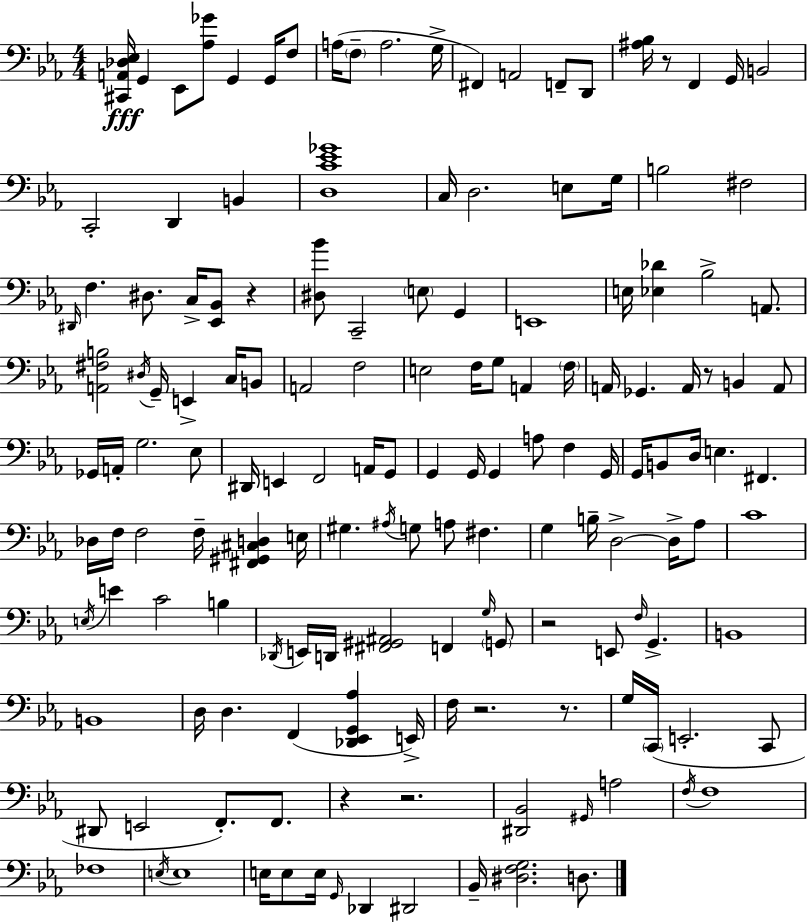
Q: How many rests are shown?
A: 8